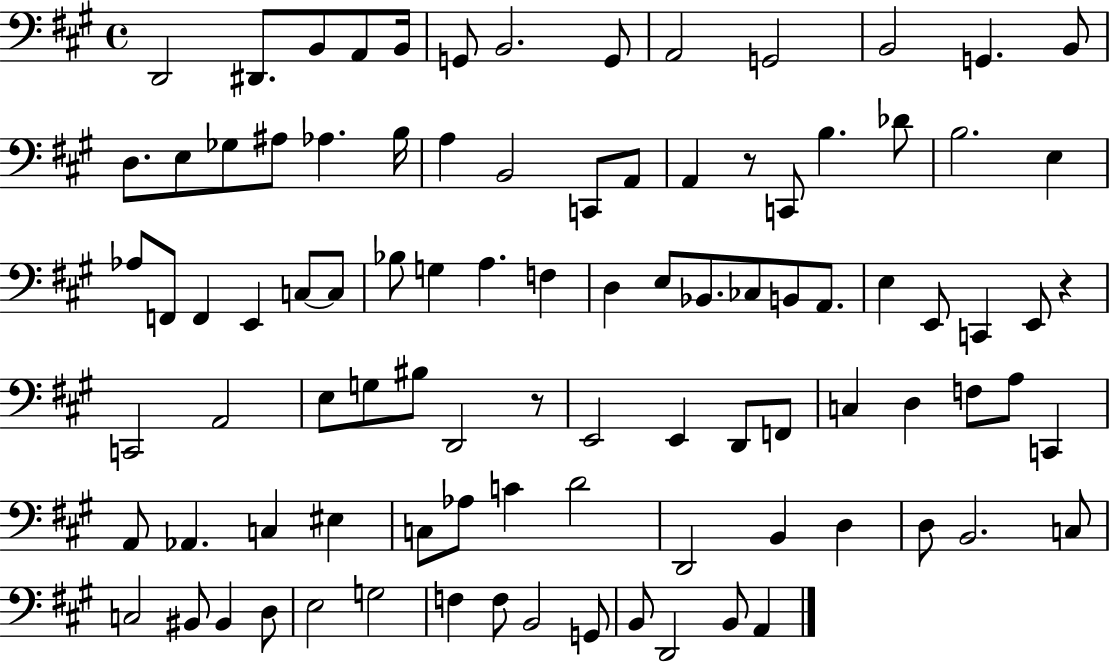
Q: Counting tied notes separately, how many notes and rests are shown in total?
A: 95